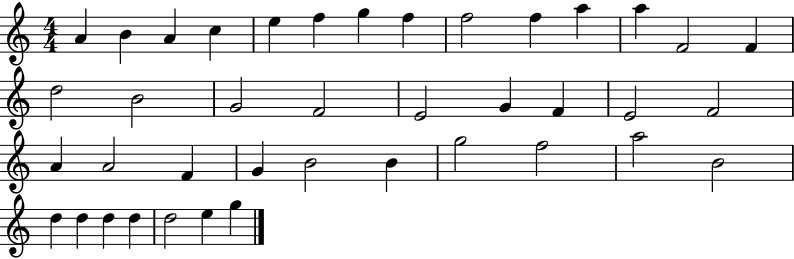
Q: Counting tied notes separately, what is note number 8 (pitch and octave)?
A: F5